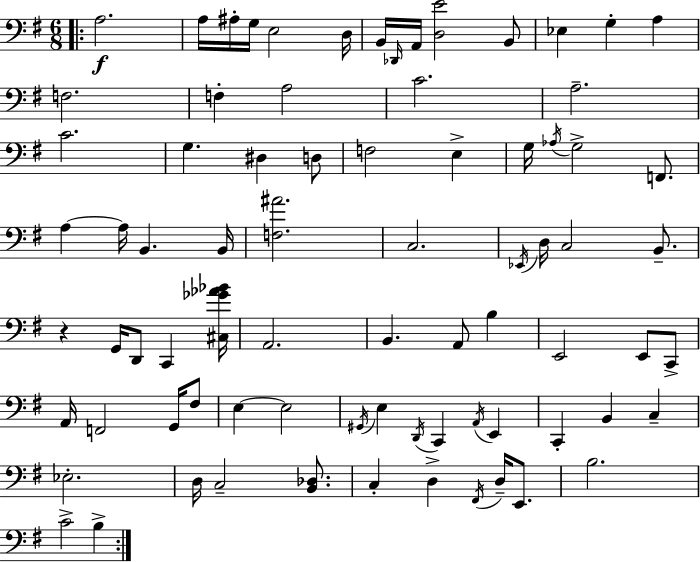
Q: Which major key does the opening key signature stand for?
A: G major